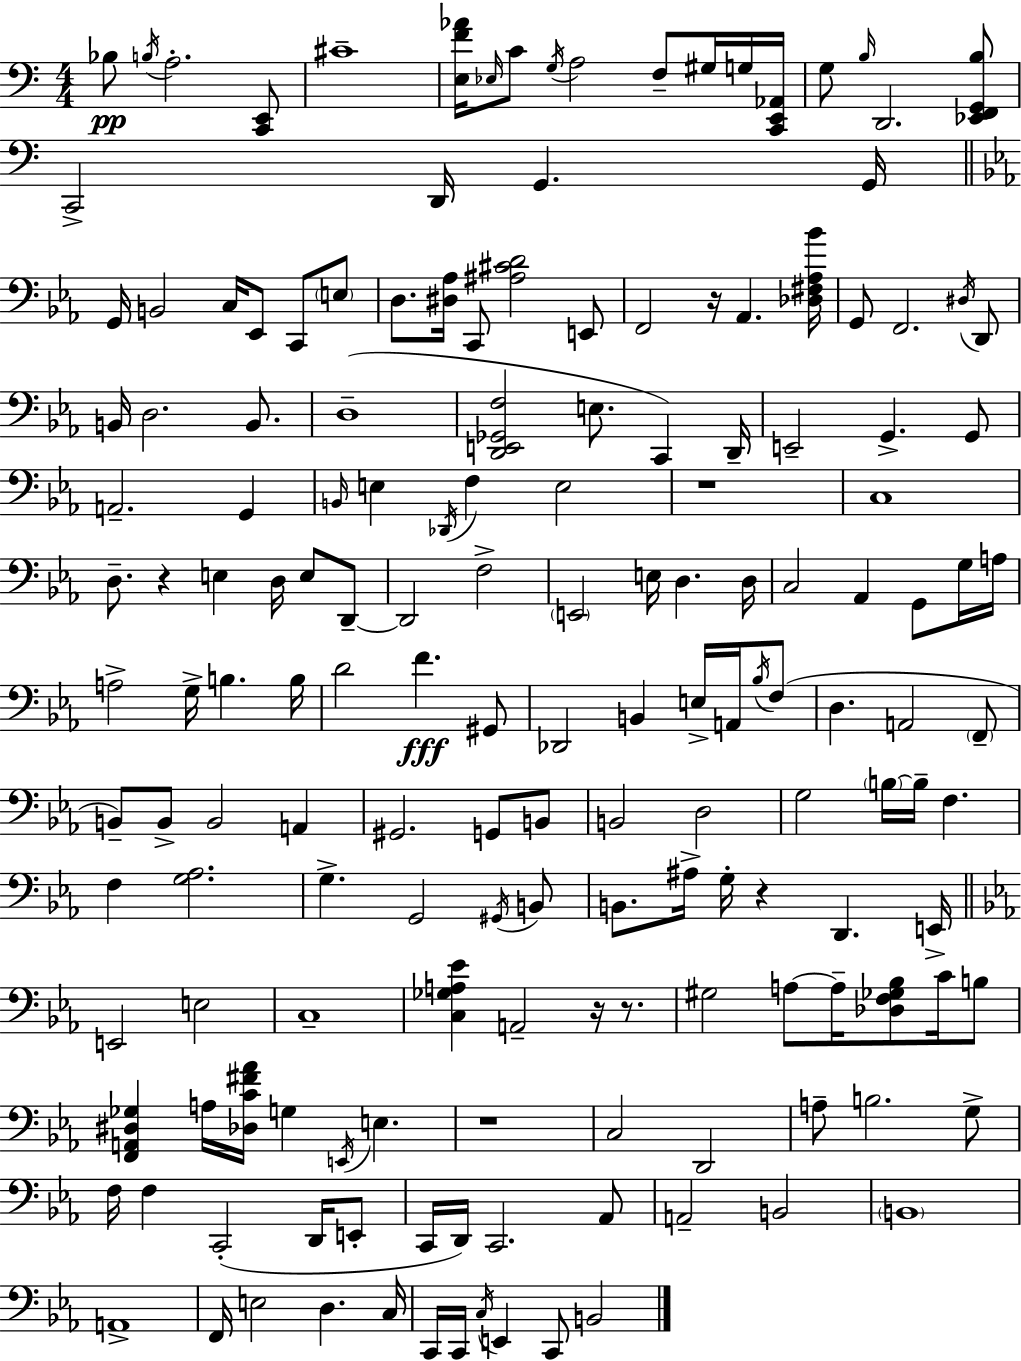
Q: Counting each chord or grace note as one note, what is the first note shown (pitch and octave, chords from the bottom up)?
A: Bb3